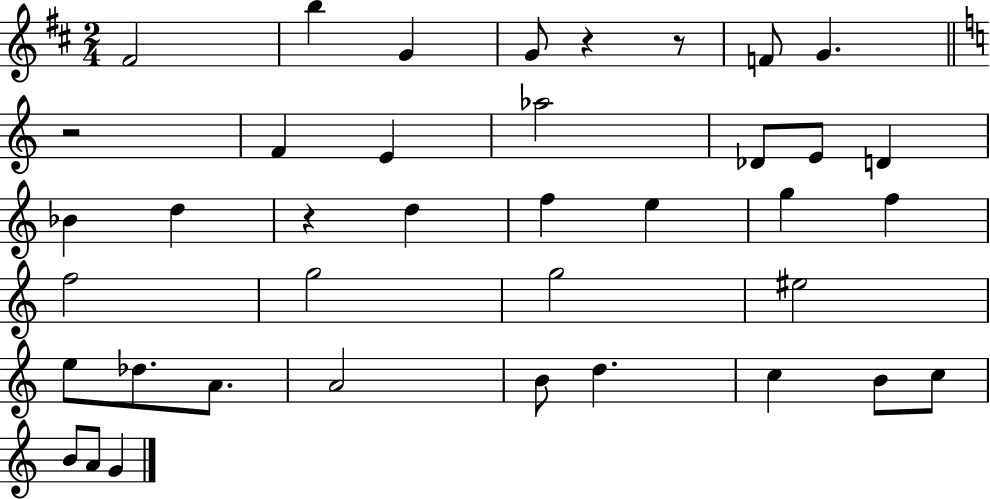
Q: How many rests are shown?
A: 4